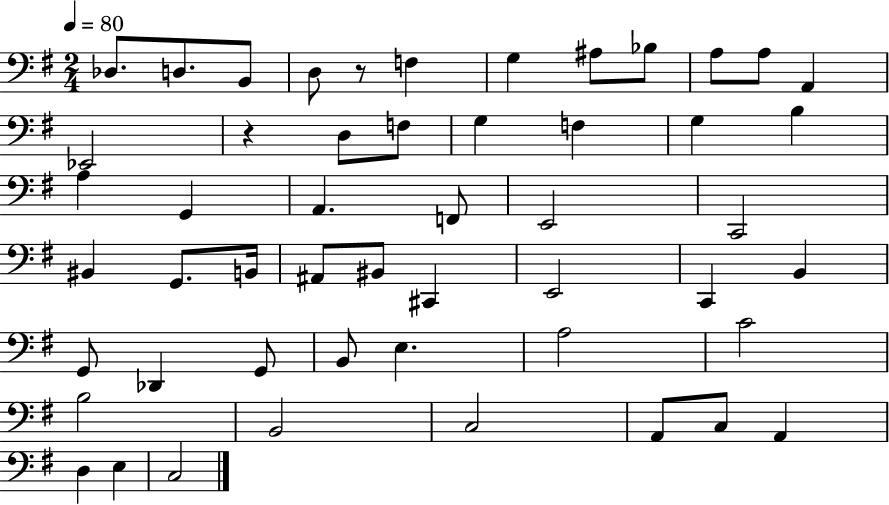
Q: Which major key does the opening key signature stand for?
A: G major